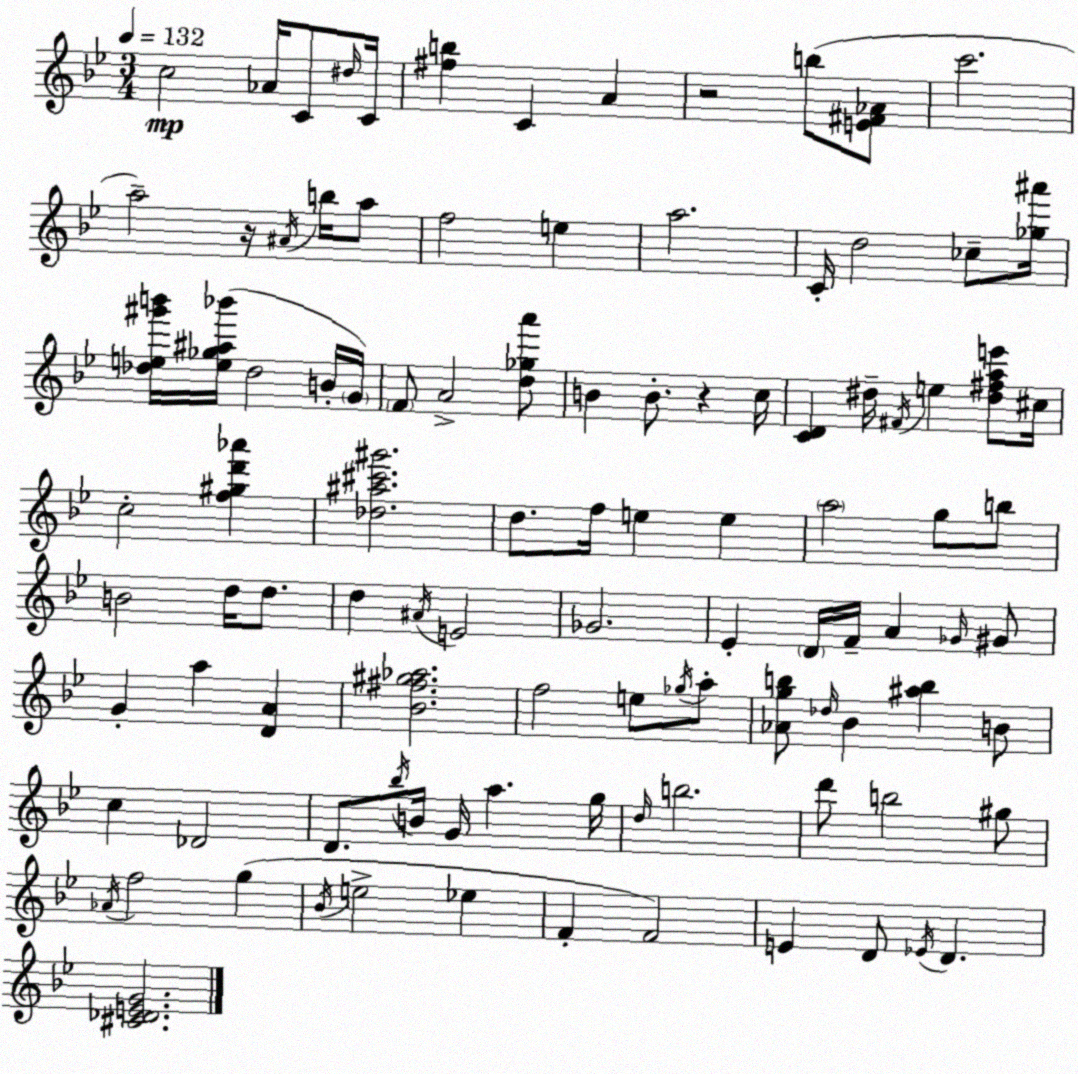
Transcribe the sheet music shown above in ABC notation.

X:1
T:
M:3/4
L:1/8
Q:1/4=132
K:Bb
!mp!c4 _A/2 C {^d/2} C/2 | [^f=b]2 C2 A2 | z4 (=b [=E^F_A] | c'6 |
!tenuto!a4) z/2 {/^A/2} =b/2 =a | f4 =e2 | a6 | .C/2 d4 !tenuto!_c [_g^a']/2 |
[_d=e^g'=b']/2 ([=e_g^a_b']/2 _d4 .=B/2 =G/2) | F !accent!A4 [d_ga'] | =B2 .=B3/2 z2 c/2 | [CD]2 !tenuto!^d/2 {/^F/2} =e2 [^d^fa=e'] ^c/2 |
.c4 [f^gd'_a']2 | [_d^a^c'^g']6 | d3/2 f/2 =e2 =e2 | a4 g =b |
=B4 d/2 d3/2 | d2 {/^A/2} =E4 | _G6 | .E2 D/2 !tenuto!F/2 A2 {_G/2} ^G |
.G2 a2 [DA]2 | [B^f^g_a]6 | f4 =e {/_g/2} .a | [_Ag=b] {_d/2} _B2 [^a=b]2 =B |
c2 _D4 | D3/2 {/b/2} =B/2 G/2 a3 g/2 | {d/2} =b6 | d' =b4 ^g |
{/_A/2} f4 (g2 | {/B/2} !accent!=e4 _e2 | .F2 F4) | =E2 D {/_E/2} D3 |
[^C_D=EG]6 |]